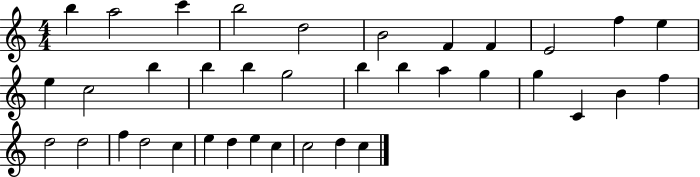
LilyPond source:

{
  \clef treble
  \numericTimeSignature
  \time 4/4
  \key c \major
  b''4 a''2 c'''4 | b''2 d''2 | b'2 f'4 f'4 | e'2 f''4 e''4 | \break e''4 c''2 b''4 | b''4 b''4 g''2 | b''4 b''4 a''4 g''4 | g''4 c'4 b'4 f''4 | \break d''2 d''2 | f''4 d''2 c''4 | e''4 d''4 e''4 c''4 | c''2 d''4 c''4 | \break \bar "|."
}